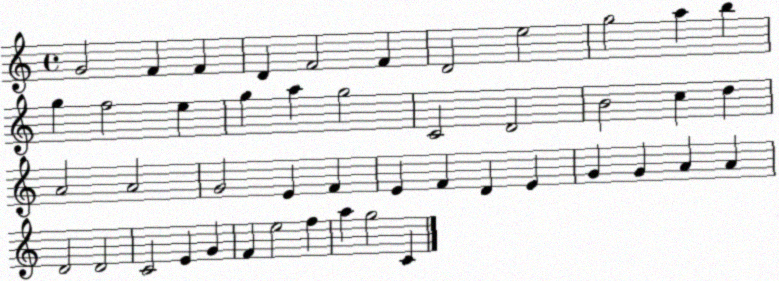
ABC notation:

X:1
T:
M:C
L:1/8
K:C
G4 F2 F2 | D2 F4 F2 | D4 e4 | g4 a2 b2 |
g2 f4 e2 | g2 a2 g4 | C4 D4 | B4 c2 d2 |
A4 A4 | G4 E2 F2 | E2 F2 D2 E2 | G2 G2 A2 A2 |
D4 D4 | C4 E2 G2 | F2 e4 f2 | a2 g4 C2 |]